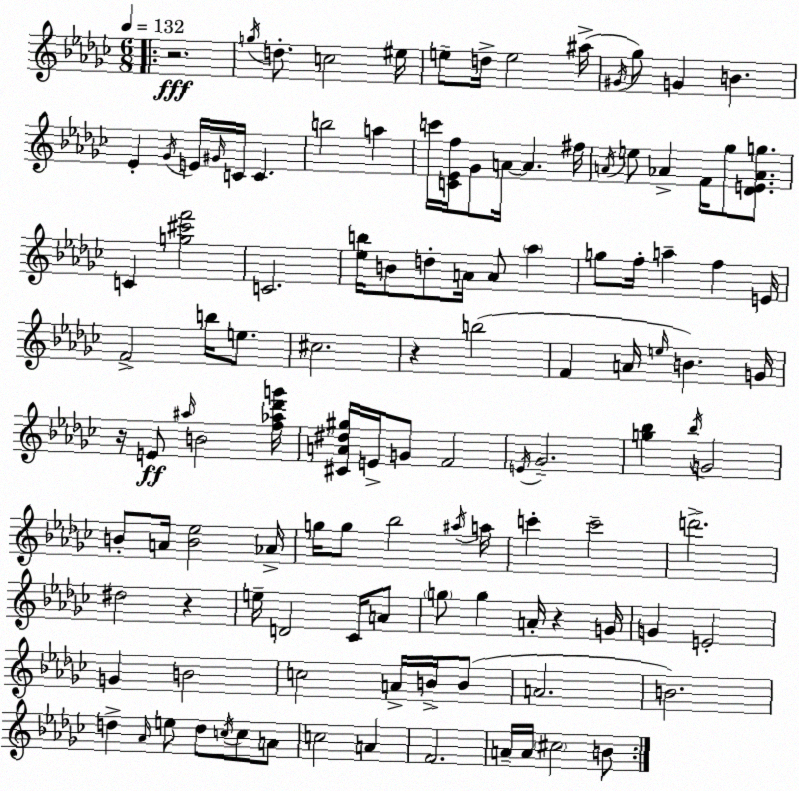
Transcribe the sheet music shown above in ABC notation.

X:1
T:
M:6/8
L:1/8
Q:1/4=132
K:Ebm
|: !fff!z6 | {/=g/2} .=d3/2 =c4 ^e/2 | !tenuto!=e !accent!=d/2 =e4 (!accent!^a/2 | {/^G/2} _g) =G2 =B3 |
.E2 {/G/2} =E/2 {^G/2} =C/2 =C3 | =b4 =a2 | =c'/2 [=CEf]/2 G =A/2- =A3 ^f/2 | {/=A/2} =e !accent!_A2 F/2 g [D=E_A=g]3/2 |
=C2 [=g^c'f']4 | =C6 | [e=b]/2 =B .=d =A/2 =A _a2 | =g .f/2 !tenuto!=a2 f2 =E/2 |
!accent!F4 =b/2 =e3/2 | ^c6 | z2 (=b4 | F2 =A/2 {=e/2} =B3) =G/2 |
z/2 !ff!=E {^a/2} =B4 [f_ad'=g']/2 | [^C=A^d^g]/2 !accent!=E/2 =G F4 | {/=E/2} !tenuto!G6 | [=gb]2 {/b/2} =G4 |
.=B =A/2 [=Be]4 !accent!_A/2 | =g/2 =g b4 {/^a/2} =a/2 | .=c'2 !tenuto!=c'4 | !accent!=d'6 |
^d4 z2 | !tenuto!=e/2 =D4 C/2 =A | =g =g2 .=A/2 z2 =G/2 | =G2 .=E4 |
=G2 =B4 | =c4 !accent!=A/2 !accent!=B/2 (=B | =A6 | =B6) |
!accent!=d2 {A/2} =e =d {/=c/2} =c =A | =c4 =A2 | F6 | !tenuto!=A/2 =A/2 ^c4 =B :|